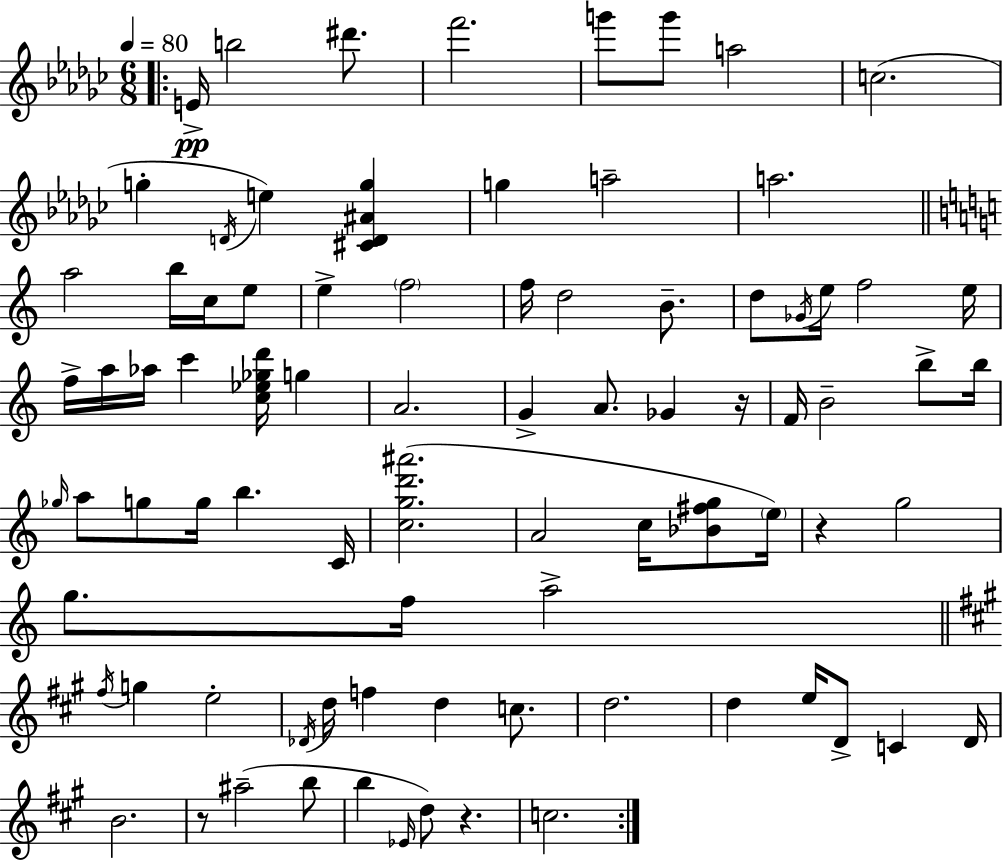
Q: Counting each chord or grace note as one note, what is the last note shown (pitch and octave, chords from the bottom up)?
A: C5